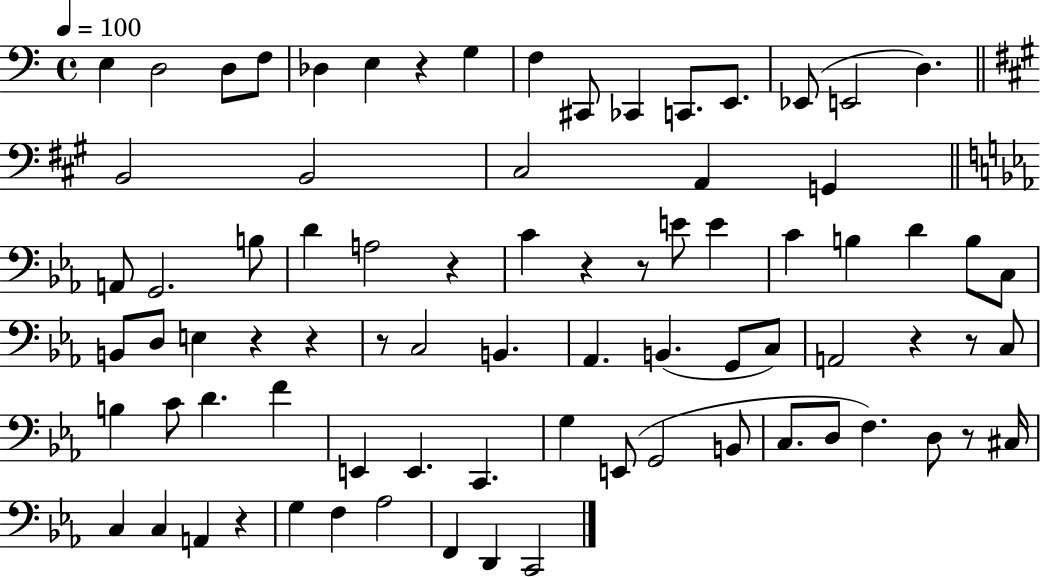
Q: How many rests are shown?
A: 11